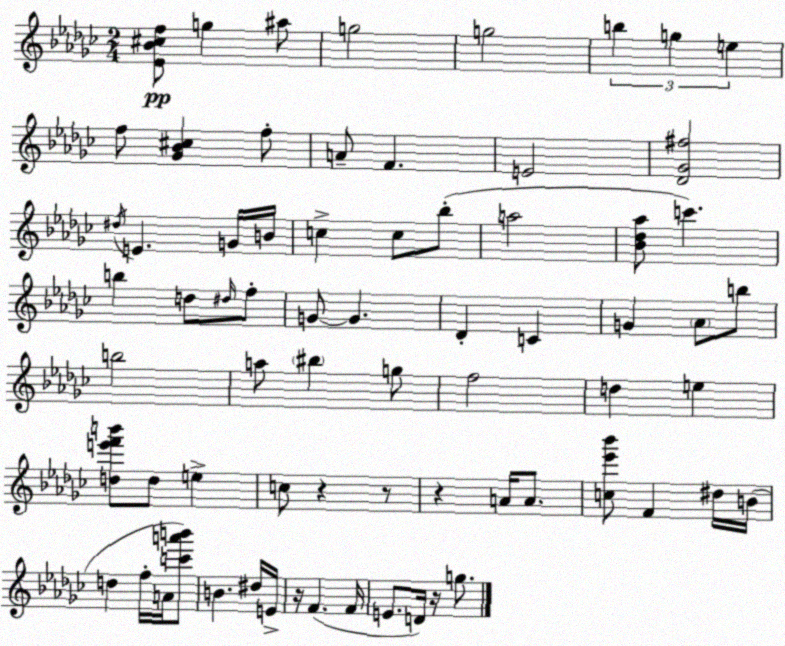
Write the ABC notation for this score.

X:1
T:
M:2/4
L:1/8
K:Ebm
!pp![EB^cf] =g2 ^a | =g4 | =g4 | (3=b2 =g2 =e2 |
f [GB^c]2 .f | !tenuto!=A F3 | =E4 | [DG^f]4 |
{/^d/2} =E3 =G/2 =B/2 | !accent!=c2 =c (.b | =a4 | [Bda] =c'3) |
=b2 =d {^d/2} .f | =G- =G3 | .D2 =C2 | =G2 A =b |
=b4 | =a ^b2 =g | f4 | =d2 =e2 |
[=d=e'f'=b'] =d !accent!=e2 | =c z2 z | z2 =A/2 =A3/2 | [=ce'b'] F2 ^d/2 (=B/2 |
=d2 .f/2 =A/2 [=c'=a'=b']) | =B3 ^d/2 !accent!=E/2 | z/2 (F3 F/2 | =E3/2 =D/2) z/2 =g3/2 |]